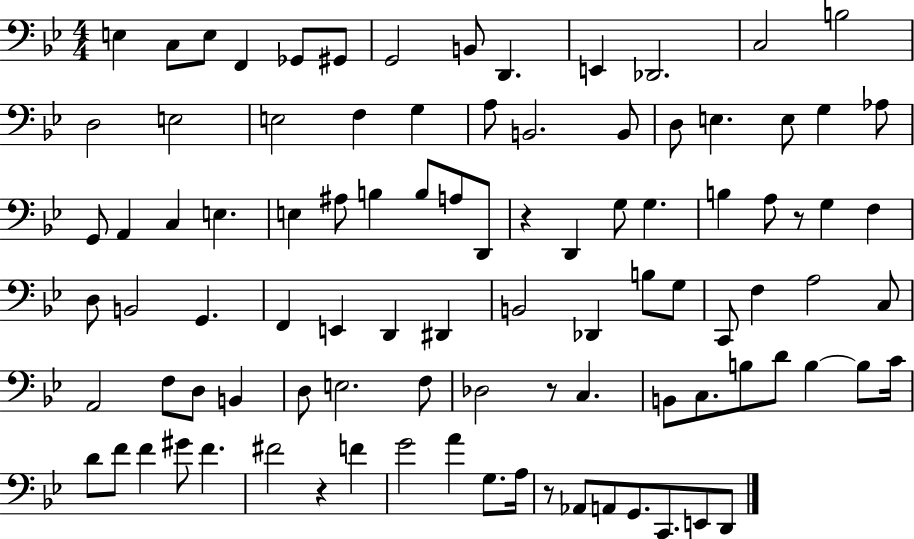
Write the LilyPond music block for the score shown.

{
  \clef bass
  \numericTimeSignature
  \time 4/4
  \key bes \major
  e4 c8 e8 f,4 ges,8 gis,8 | g,2 b,8 d,4. | e,4 des,2. | c2 b2 | \break d2 e2 | e2 f4 g4 | a8 b,2. b,8 | d8 e4. e8 g4 aes8 | \break g,8 a,4 c4 e4. | e4 ais8 b4 b8 a8 d,8 | r4 d,4 g8 g4. | b4 a8 r8 g4 f4 | \break d8 b,2 g,4. | f,4 e,4 d,4 dis,4 | b,2 des,4 b8 g8 | c,8 f4 a2 c8 | \break a,2 f8 d8 b,4 | d8 e2. f8 | des2 r8 c4. | b,8 c8. b8 d'8 b4~ b8 c'16 | \break d'8 f'8 f'4 gis'8 f'4. | fis'2 r4 f'4 | g'2 a'4 g8. a16 | r8 aes,8 a,8 g,8. c,8. e,8 d,8 | \break \bar "|."
}